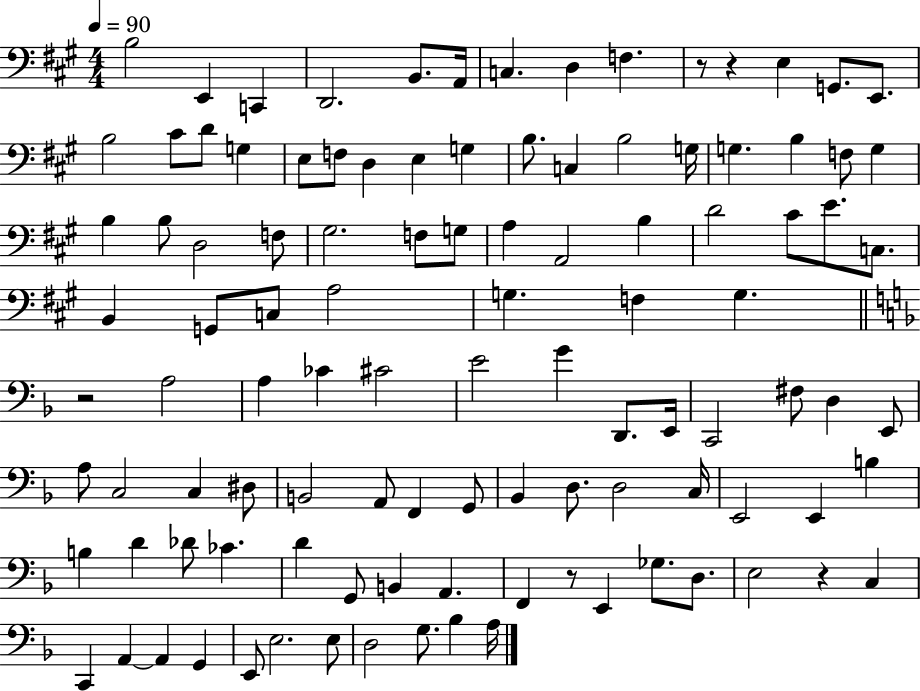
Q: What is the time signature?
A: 4/4